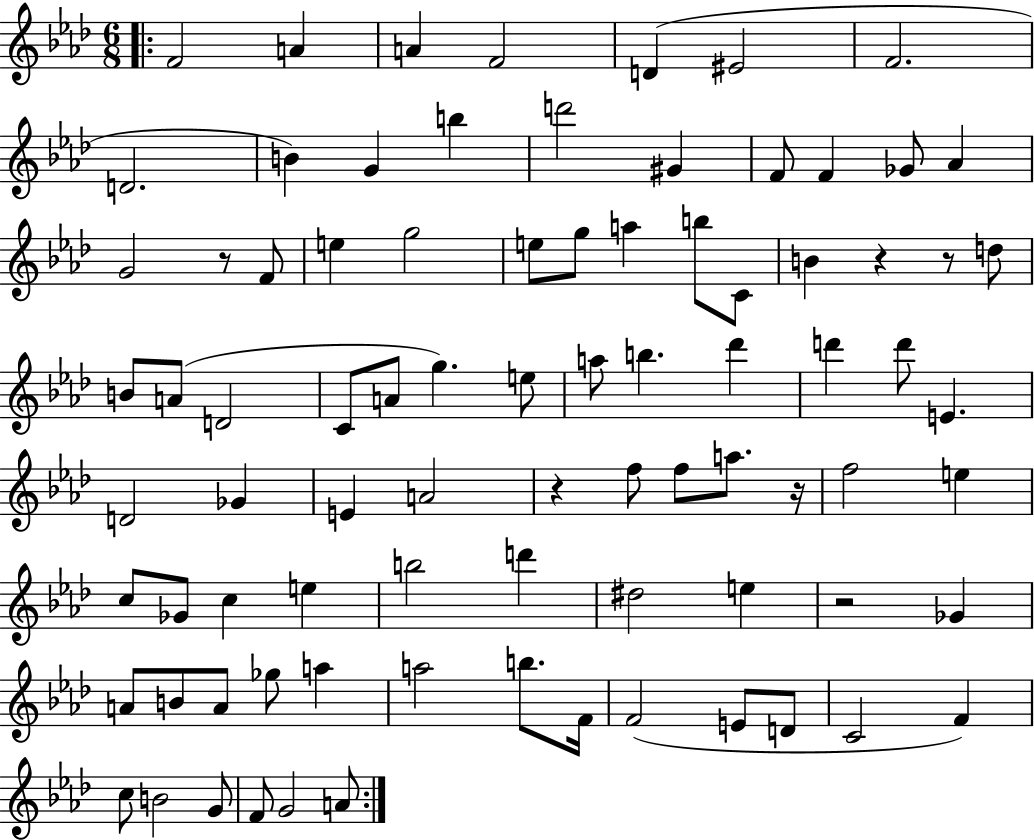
F4/h A4/q A4/q F4/h D4/q E#4/h F4/h. D4/h. B4/q G4/q B5/q D6/h G#4/q F4/e F4/q Gb4/e Ab4/q G4/h R/e F4/e E5/q G5/h E5/e G5/e A5/q B5/e C4/e B4/q R/q R/e D5/e B4/e A4/e D4/h C4/e A4/e G5/q. E5/e A5/e B5/q. Db6/q D6/q D6/e E4/q. D4/h Gb4/q E4/q A4/h R/q F5/e F5/e A5/e. R/s F5/h E5/q C5/e Gb4/e C5/q E5/q B5/h D6/q D#5/h E5/q R/h Gb4/q A4/e B4/e A4/e Gb5/e A5/q A5/h B5/e. F4/s F4/h E4/e D4/e C4/h F4/q C5/e B4/h G4/e F4/e G4/h A4/e